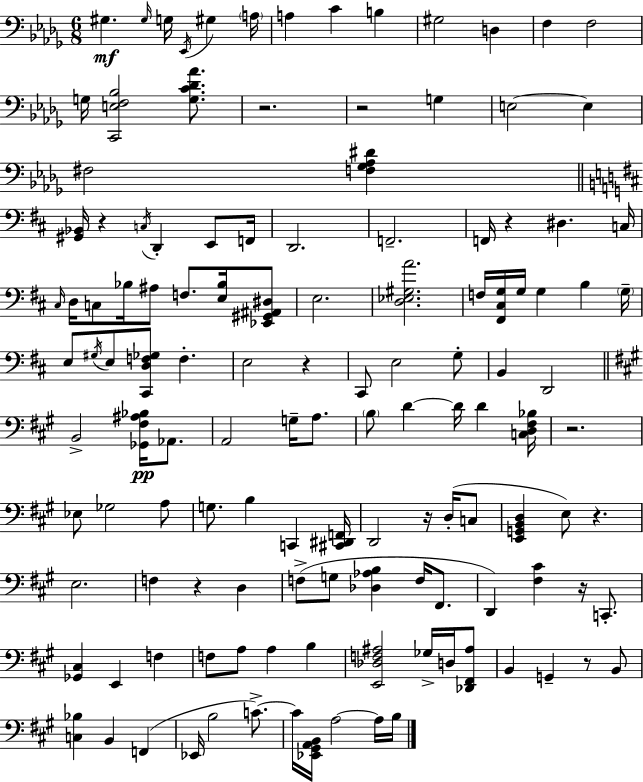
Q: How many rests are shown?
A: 11